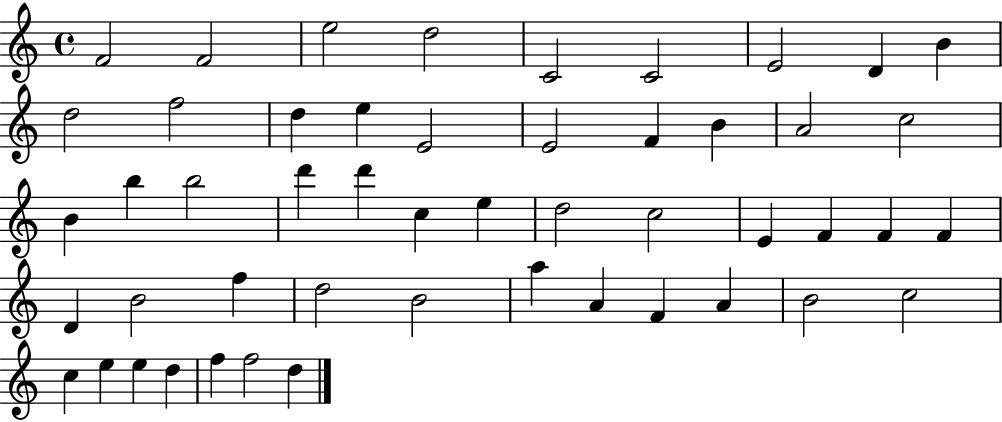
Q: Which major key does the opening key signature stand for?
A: C major